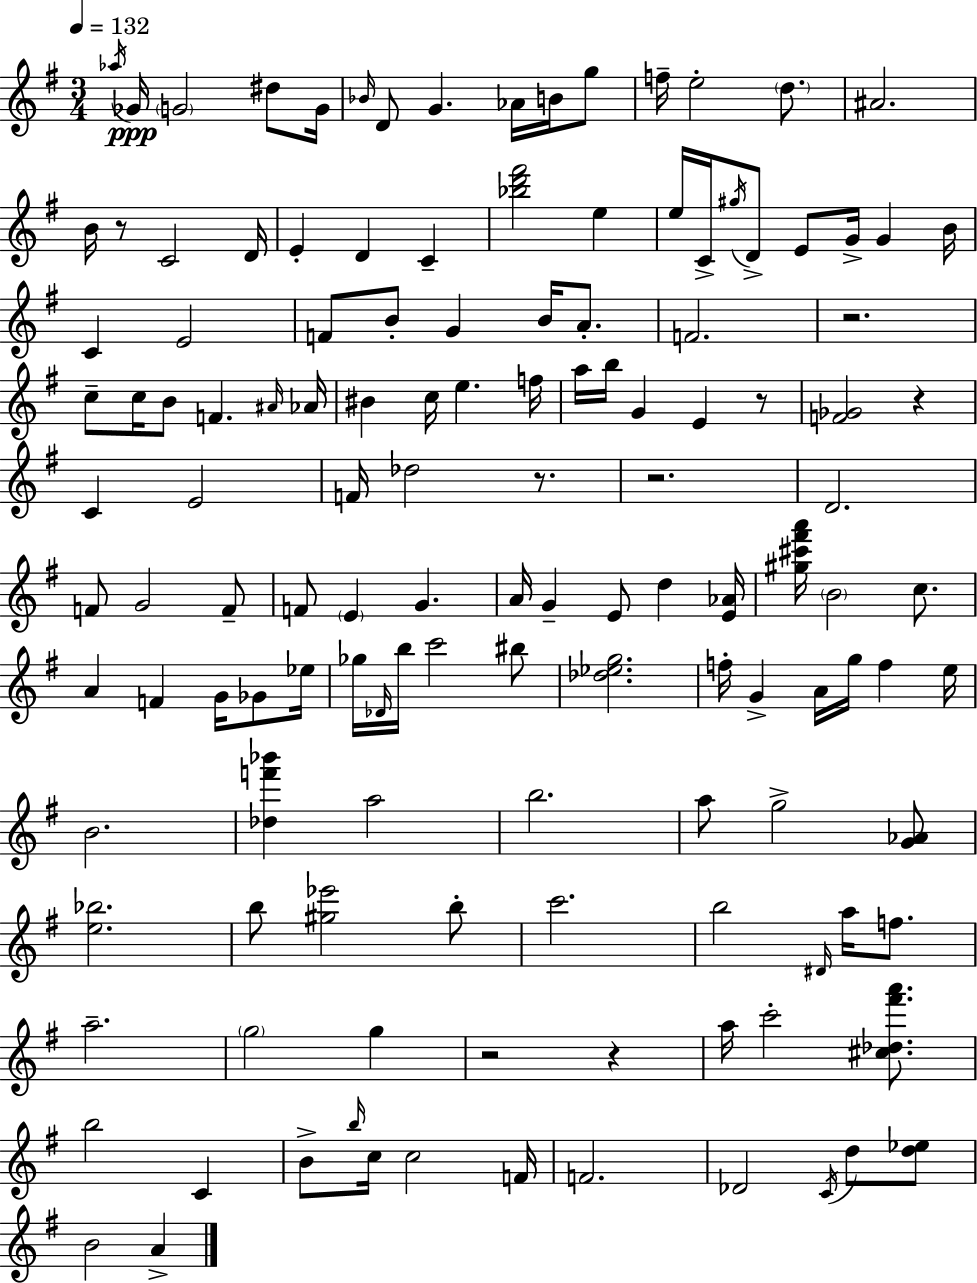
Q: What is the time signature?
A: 3/4